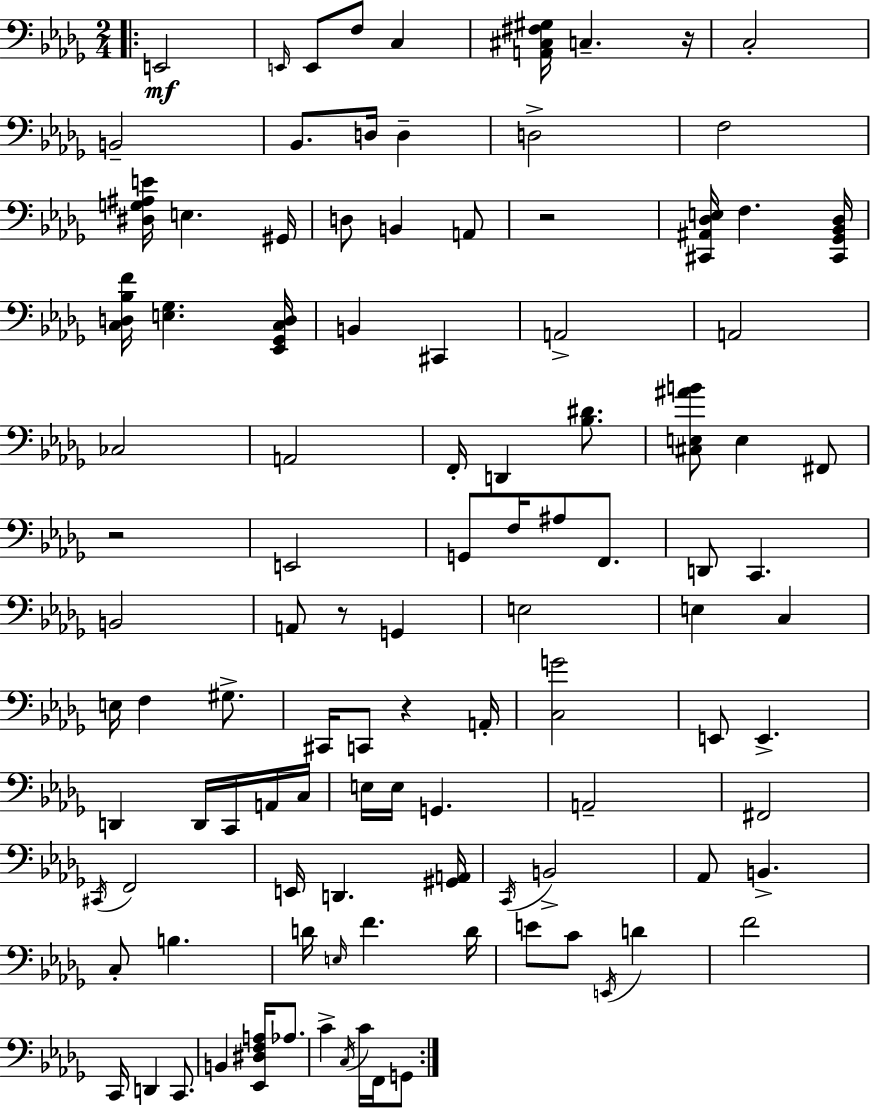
E2/h {E2/s} E2/e F3/e C3/q [A2,C#3,F#3,G#3]/s C3/q. R/s C3/h B2/h Bb2/e. D3/s D3/q D3/h F3/h [D#3,G3,A#3,E4]/s E3/q. G#2/s D3/e B2/q A2/e R/h [C#2,A#2,Db3,E3]/s F3/q. [C#2,Gb2,Bb2,Db3]/s [C3,D3,Bb3,F4]/s [E3,Gb3]/q. [Eb2,Gb2,C3,D3]/s B2/q C#2/q A2/h A2/h Cb3/h A2/h F2/s D2/q [Bb3,D#4]/e. [C#3,E3,A#4,B4]/e E3/q F#2/e R/h E2/h G2/e F3/s A#3/e F2/e. D2/e C2/q. B2/h A2/e R/e G2/q E3/h E3/q C3/q E3/s F3/q G#3/e. C#2/s C2/e R/q A2/s [C3,G4]/h E2/e E2/q. D2/q D2/s C2/s A2/s C3/s E3/s E3/s G2/q. A2/h F#2/h {C#2/s} F2/h E2/s D2/q. [G#2,A2]/s {C2/s} B2/h Ab2/e B2/q. C3/e B3/q. D4/s {E3/s} F4/q. D4/s E4/e C4/e {E2/s} D4/q F4/h C2/s D2/q C2/e. B2/q [Eb2,D#3,F3,A3]/s Ab3/e. C4/q {C3/s} C4/s F2/s G2/e